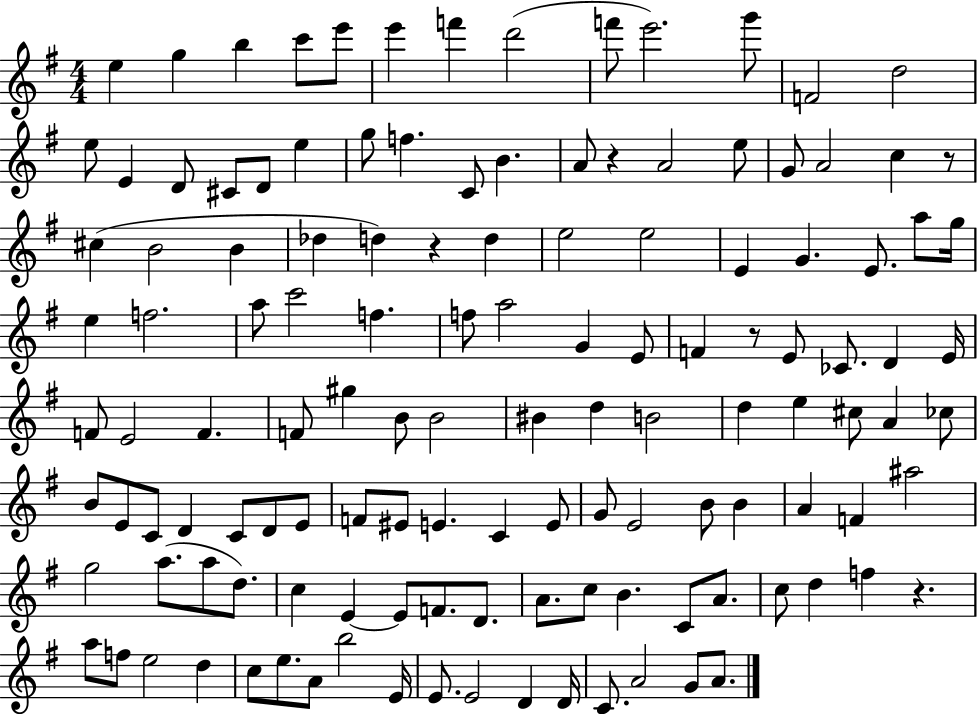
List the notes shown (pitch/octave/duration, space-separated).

E5/q G5/q B5/q C6/e E6/e E6/q F6/q D6/h F6/e E6/h. G6/e F4/h D5/h E5/e E4/q D4/e C#4/e D4/e E5/q G5/e F5/q. C4/e B4/q. A4/e R/q A4/h E5/e G4/e A4/h C5/q R/e C#5/q B4/h B4/q Db5/q D5/q R/q D5/q E5/h E5/h E4/q G4/q. E4/e. A5/e G5/s E5/q F5/h. A5/e C6/h F5/q. F5/e A5/h G4/q E4/e F4/q R/e E4/e Cb4/e. D4/q E4/s F4/e E4/h F4/q. F4/e G#5/q B4/e B4/h B#4/q D5/q B4/h D5/q E5/q C#5/e A4/q Cb5/e B4/e E4/e C4/e D4/q C4/e D4/e E4/e F4/e E#4/e E4/q. C4/q E4/e G4/e E4/h B4/e B4/q A4/q F4/q A#5/h G5/h A5/e. A5/e D5/e. C5/q E4/q E4/e F4/e. D4/e. A4/e. C5/e B4/q. C4/e A4/e. C5/e D5/q F5/q R/q. A5/e F5/e E5/h D5/q C5/e E5/e. A4/e B5/h E4/s E4/e. E4/h D4/q D4/s C4/e. A4/h G4/e A4/e.